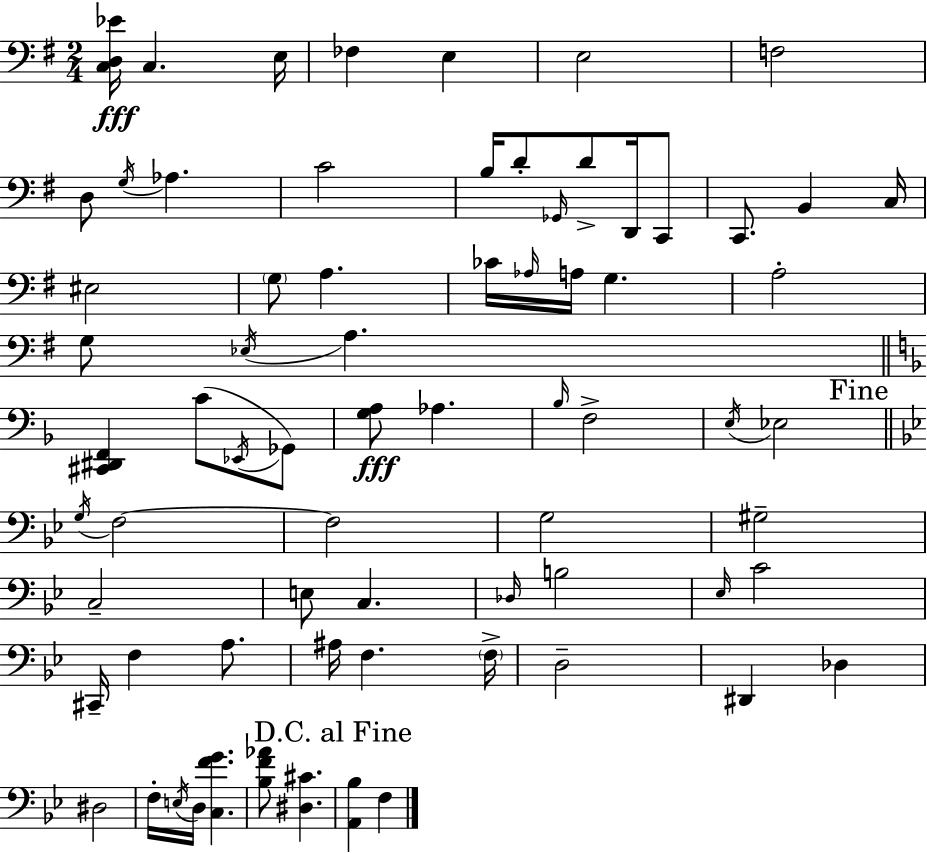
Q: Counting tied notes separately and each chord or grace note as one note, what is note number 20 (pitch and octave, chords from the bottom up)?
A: C3